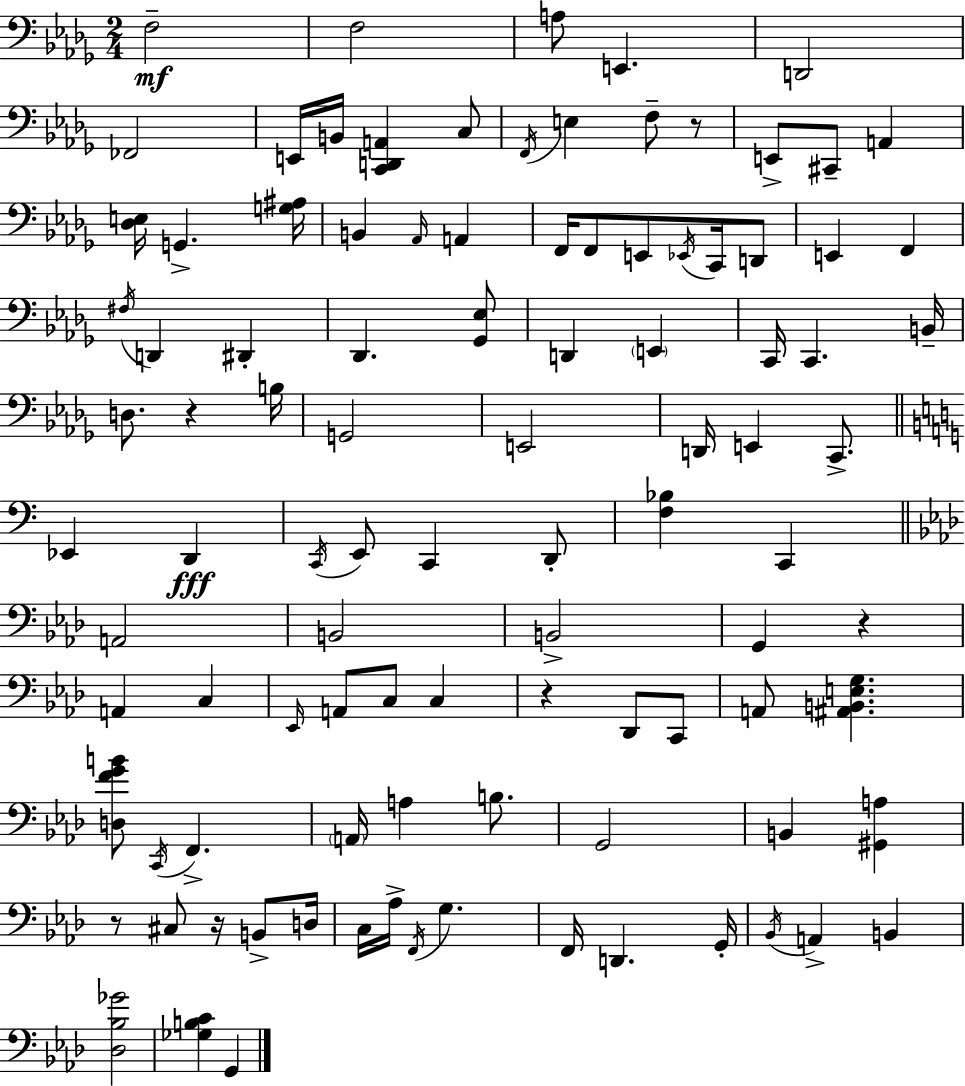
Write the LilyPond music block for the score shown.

{
  \clef bass
  \numericTimeSignature
  \time 2/4
  \key bes \minor
  f2--\mf | f2 | a8 e,4. | d,2 | \break fes,2 | e,16 b,16 <c, d, a,>4 c8 | \acciaccatura { f,16 } e4 f8-- r8 | e,8-> cis,8-- a,4 | \break <des e>16 g,4.-> <g ais>16 | b,4 \grace { aes,16 } a,4 | f,16 f,8 e,8 \acciaccatura { ees,16 } c,16 d,8 | e,4 f,4 | \break \acciaccatura { fis16 } d,4 dis,4-. | des,4. <ges, ees>8 | d,4 \parenthesize e,4 | c,16 c,4. b,16-- | \break d8. r4 b16 | g,2 | e,2 | d,16 e,4 c,8.-> | \break \bar "||" \break \key c \major ees,4 d,4\fff | \acciaccatura { c,16 } e,8 c,4 d,8-. | <f bes>4 c,4 | \bar "||" \break \key f \minor a,2 | b,2 | b,2-> | g,4 r4 | \break a,4 c4 | \grace { ees,16 } a,8 c8 c4 | r4 des,8 c,8 | a,8 <ais, b, e g>4. | \break <d f' g' b'>8 \acciaccatura { c,16 } f,4.-> | \parenthesize a,16 a4 b8. | g,2 | b,4 <gis, a>4 | \break r8 cis8 r16 b,8-> d16 | c16 aes16-> \acciaccatura { f,16 } g4. | f,16 d,4. g,16-. | \acciaccatura { bes,16 } a,4-> b,4 | \break <des bes ges'>2 | <ges b c'>4 g,4 | \bar "|."
}